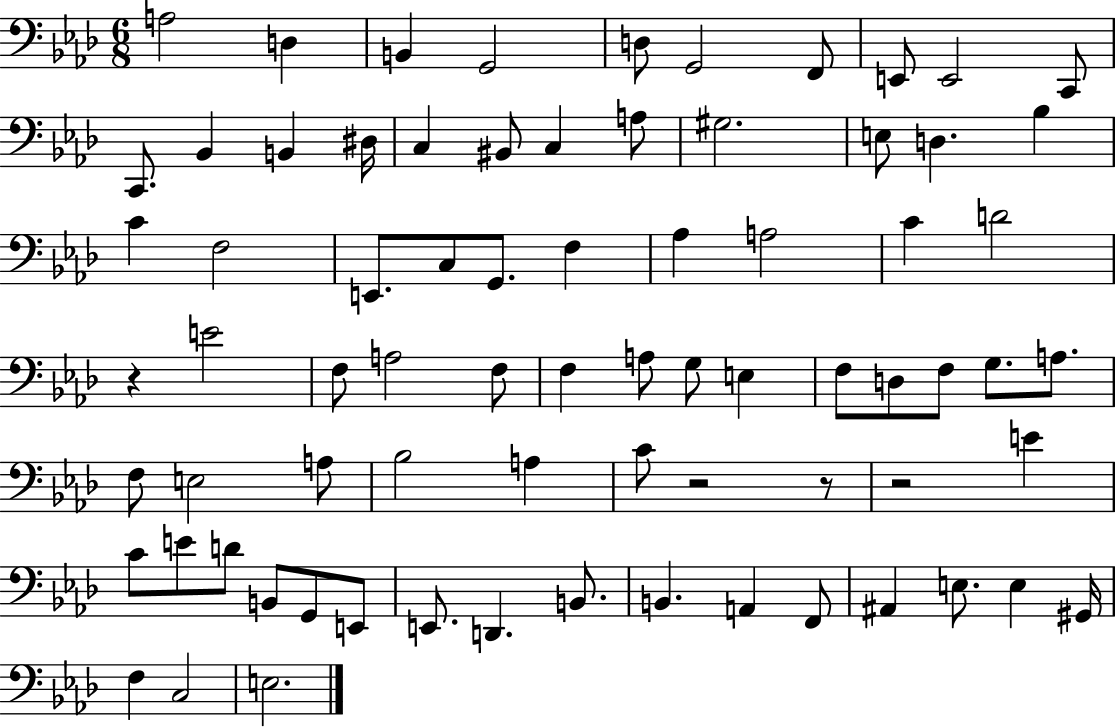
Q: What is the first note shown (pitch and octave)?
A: A3